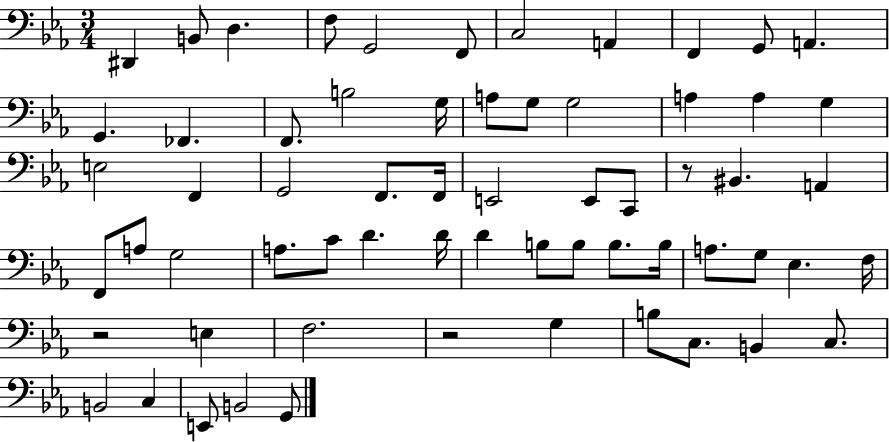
D#2/q B2/e D3/q. F3/e G2/h F2/e C3/h A2/q F2/q G2/e A2/q. G2/q. Fb2/q. F2/e. B3/h G3/s A3/e G3/e G3/h A3/q A3/q G3/q E3/h F2/q G2/h F2/e. F2/s E2/h E2/e C2/e R/e B#2/q. A2/q F2/e A3/e G3/h A3/e. C4/e D4/q. D4/s D4/q B3/e B3/e B3/e. B3/s A3/e. G3/e Eb3/q. F3/s R/h E3/q F3/h. R/h G3/q B3/e C3/e. B2/q C3/e. B2/h C3/q E2/e B2/h G2/e